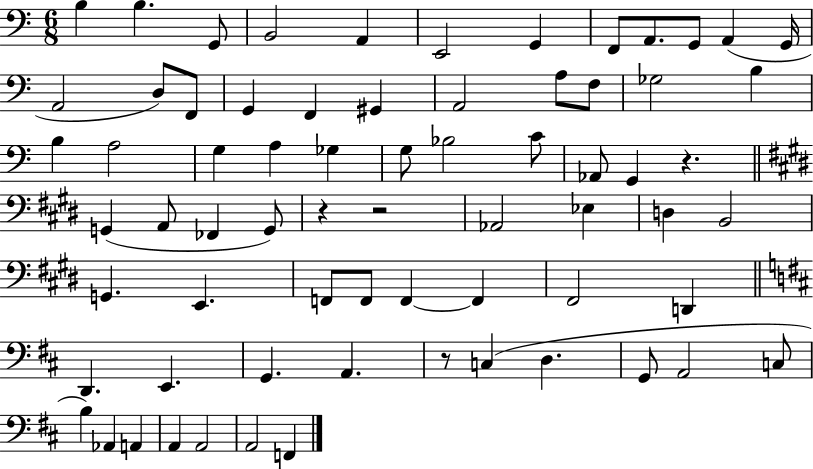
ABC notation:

X:1
T:
M:6/8
L:1/8
K:C clef=bass
B,2 B,3 G,, | B,,4 A,,2 | E,,4 G,,2 | F,, A,,3/2 G,, (A,,2 G,,/2 |
A,,4 D,) F,, | G,,2 F,,2 ^G,,2 | A,,4 A, F, | _G,4 B,2 |
B,2 A,4 | G,2 A,2 _G,2 | G, _B,4 C | _A,, G,,2 z3 ||
K:E clef=bass
(=G,,2 A,, _F,,2 =G,,) | z2 z4 | _A,,4 _E,2 | =D,2 B,,4 |
=G,,3 E,,3 | =F,, =F,, =F,,2- =F,,2 | F,,4 =D,,2 ||
K:D clef=bass
D,,3 E,,3 | G,,3 A,,3 | z (=C,2 D,3 | G,, A,,4 =C, |
B,2) _A,,2 =A,,2 | A,,2 A,,4 | A,,4 =F,,2 |]